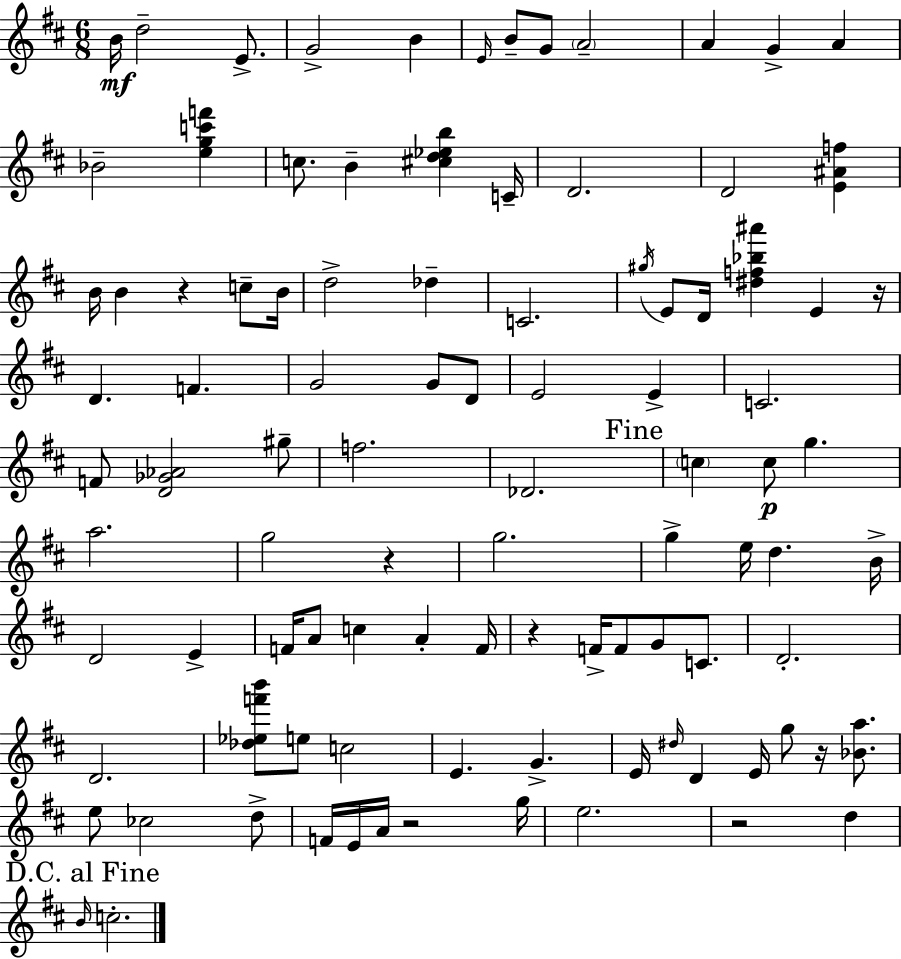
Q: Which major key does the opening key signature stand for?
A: D major